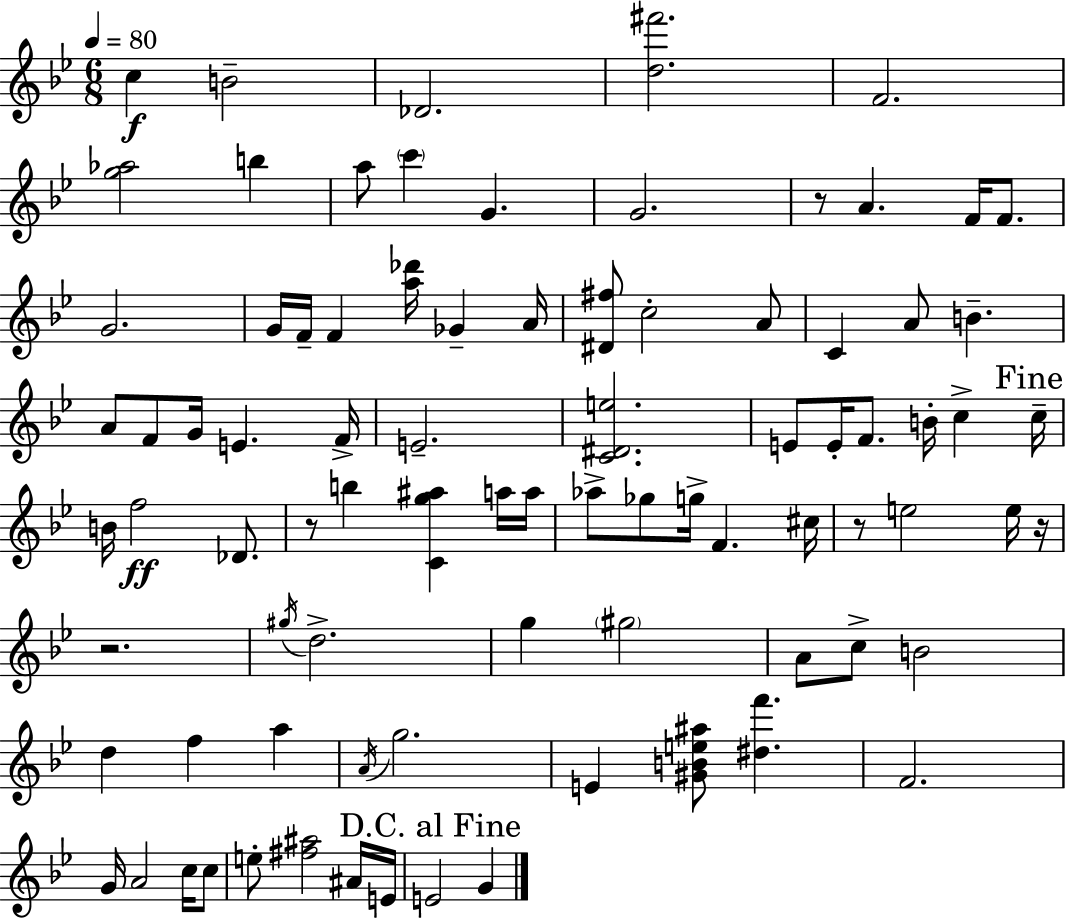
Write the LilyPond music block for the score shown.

{
  \clef treble
  \numericTimeSignature
  \time 6/8
  \key bes \major
  \tempo 4 = 80
  c''4\f b'2-- | des'2. | <d'' fis'''>2. | f'2. | \break <g'' aes''>2 b''4 | a''8 \parenthesize c'''4 g'4. | g'2. | r8 a'4. f'16 f'8. | \break g'2. | g'16 f'16-- f'4 <a'' des'''>16 ges'4-- a'16 | <dis' fis''>8 c''2-. a'8 | c'4 a'8 b'4.-- | \break a'8 f'8 g'16 e'4. f'16-> | e'2.-- | <c' dis' e''>2. | e'8 e'16-. f'8. b'16-. c''4-> c''16-- | \break \once \override Score.RehearsalMark.break-visibility = #begin-of-line-invisible \once \override Score.RehearsalMark.self-alignment-X = #RIGHT \mark "Fine" b'16 f''2\ff des'8. | r8 b''4 <c' g'' ais''>4 a''16 a''16 | aes''8-> ges''8 g''16-> f'4. cis''16 | r8 e''2 e''16 r16 | \break r2. | \acciaccatura { gis''16 } d''2.-> | g''4 \parenthesize gis''2 | a'8 c''8-> b'2 | \break d''4 f''4 a''4 | \acciaccatura { a'16 } g''2. | e'4 <gis' b' e'' ais''>8 <dis'' f'''>4. | f'2. | \break g'16 a'2 c''16 c''8 | e''8-. <fis'' ais''>2 ais'16 e'16 | e'2 g'4 | \once \override Score.RehearsalMark.break-visibility = #begin-of-line-invisible \once \override Score.RehearsalMark.self-alignment-X = #RIGHT \mark "D.C. al Fine" \bar "|."
}